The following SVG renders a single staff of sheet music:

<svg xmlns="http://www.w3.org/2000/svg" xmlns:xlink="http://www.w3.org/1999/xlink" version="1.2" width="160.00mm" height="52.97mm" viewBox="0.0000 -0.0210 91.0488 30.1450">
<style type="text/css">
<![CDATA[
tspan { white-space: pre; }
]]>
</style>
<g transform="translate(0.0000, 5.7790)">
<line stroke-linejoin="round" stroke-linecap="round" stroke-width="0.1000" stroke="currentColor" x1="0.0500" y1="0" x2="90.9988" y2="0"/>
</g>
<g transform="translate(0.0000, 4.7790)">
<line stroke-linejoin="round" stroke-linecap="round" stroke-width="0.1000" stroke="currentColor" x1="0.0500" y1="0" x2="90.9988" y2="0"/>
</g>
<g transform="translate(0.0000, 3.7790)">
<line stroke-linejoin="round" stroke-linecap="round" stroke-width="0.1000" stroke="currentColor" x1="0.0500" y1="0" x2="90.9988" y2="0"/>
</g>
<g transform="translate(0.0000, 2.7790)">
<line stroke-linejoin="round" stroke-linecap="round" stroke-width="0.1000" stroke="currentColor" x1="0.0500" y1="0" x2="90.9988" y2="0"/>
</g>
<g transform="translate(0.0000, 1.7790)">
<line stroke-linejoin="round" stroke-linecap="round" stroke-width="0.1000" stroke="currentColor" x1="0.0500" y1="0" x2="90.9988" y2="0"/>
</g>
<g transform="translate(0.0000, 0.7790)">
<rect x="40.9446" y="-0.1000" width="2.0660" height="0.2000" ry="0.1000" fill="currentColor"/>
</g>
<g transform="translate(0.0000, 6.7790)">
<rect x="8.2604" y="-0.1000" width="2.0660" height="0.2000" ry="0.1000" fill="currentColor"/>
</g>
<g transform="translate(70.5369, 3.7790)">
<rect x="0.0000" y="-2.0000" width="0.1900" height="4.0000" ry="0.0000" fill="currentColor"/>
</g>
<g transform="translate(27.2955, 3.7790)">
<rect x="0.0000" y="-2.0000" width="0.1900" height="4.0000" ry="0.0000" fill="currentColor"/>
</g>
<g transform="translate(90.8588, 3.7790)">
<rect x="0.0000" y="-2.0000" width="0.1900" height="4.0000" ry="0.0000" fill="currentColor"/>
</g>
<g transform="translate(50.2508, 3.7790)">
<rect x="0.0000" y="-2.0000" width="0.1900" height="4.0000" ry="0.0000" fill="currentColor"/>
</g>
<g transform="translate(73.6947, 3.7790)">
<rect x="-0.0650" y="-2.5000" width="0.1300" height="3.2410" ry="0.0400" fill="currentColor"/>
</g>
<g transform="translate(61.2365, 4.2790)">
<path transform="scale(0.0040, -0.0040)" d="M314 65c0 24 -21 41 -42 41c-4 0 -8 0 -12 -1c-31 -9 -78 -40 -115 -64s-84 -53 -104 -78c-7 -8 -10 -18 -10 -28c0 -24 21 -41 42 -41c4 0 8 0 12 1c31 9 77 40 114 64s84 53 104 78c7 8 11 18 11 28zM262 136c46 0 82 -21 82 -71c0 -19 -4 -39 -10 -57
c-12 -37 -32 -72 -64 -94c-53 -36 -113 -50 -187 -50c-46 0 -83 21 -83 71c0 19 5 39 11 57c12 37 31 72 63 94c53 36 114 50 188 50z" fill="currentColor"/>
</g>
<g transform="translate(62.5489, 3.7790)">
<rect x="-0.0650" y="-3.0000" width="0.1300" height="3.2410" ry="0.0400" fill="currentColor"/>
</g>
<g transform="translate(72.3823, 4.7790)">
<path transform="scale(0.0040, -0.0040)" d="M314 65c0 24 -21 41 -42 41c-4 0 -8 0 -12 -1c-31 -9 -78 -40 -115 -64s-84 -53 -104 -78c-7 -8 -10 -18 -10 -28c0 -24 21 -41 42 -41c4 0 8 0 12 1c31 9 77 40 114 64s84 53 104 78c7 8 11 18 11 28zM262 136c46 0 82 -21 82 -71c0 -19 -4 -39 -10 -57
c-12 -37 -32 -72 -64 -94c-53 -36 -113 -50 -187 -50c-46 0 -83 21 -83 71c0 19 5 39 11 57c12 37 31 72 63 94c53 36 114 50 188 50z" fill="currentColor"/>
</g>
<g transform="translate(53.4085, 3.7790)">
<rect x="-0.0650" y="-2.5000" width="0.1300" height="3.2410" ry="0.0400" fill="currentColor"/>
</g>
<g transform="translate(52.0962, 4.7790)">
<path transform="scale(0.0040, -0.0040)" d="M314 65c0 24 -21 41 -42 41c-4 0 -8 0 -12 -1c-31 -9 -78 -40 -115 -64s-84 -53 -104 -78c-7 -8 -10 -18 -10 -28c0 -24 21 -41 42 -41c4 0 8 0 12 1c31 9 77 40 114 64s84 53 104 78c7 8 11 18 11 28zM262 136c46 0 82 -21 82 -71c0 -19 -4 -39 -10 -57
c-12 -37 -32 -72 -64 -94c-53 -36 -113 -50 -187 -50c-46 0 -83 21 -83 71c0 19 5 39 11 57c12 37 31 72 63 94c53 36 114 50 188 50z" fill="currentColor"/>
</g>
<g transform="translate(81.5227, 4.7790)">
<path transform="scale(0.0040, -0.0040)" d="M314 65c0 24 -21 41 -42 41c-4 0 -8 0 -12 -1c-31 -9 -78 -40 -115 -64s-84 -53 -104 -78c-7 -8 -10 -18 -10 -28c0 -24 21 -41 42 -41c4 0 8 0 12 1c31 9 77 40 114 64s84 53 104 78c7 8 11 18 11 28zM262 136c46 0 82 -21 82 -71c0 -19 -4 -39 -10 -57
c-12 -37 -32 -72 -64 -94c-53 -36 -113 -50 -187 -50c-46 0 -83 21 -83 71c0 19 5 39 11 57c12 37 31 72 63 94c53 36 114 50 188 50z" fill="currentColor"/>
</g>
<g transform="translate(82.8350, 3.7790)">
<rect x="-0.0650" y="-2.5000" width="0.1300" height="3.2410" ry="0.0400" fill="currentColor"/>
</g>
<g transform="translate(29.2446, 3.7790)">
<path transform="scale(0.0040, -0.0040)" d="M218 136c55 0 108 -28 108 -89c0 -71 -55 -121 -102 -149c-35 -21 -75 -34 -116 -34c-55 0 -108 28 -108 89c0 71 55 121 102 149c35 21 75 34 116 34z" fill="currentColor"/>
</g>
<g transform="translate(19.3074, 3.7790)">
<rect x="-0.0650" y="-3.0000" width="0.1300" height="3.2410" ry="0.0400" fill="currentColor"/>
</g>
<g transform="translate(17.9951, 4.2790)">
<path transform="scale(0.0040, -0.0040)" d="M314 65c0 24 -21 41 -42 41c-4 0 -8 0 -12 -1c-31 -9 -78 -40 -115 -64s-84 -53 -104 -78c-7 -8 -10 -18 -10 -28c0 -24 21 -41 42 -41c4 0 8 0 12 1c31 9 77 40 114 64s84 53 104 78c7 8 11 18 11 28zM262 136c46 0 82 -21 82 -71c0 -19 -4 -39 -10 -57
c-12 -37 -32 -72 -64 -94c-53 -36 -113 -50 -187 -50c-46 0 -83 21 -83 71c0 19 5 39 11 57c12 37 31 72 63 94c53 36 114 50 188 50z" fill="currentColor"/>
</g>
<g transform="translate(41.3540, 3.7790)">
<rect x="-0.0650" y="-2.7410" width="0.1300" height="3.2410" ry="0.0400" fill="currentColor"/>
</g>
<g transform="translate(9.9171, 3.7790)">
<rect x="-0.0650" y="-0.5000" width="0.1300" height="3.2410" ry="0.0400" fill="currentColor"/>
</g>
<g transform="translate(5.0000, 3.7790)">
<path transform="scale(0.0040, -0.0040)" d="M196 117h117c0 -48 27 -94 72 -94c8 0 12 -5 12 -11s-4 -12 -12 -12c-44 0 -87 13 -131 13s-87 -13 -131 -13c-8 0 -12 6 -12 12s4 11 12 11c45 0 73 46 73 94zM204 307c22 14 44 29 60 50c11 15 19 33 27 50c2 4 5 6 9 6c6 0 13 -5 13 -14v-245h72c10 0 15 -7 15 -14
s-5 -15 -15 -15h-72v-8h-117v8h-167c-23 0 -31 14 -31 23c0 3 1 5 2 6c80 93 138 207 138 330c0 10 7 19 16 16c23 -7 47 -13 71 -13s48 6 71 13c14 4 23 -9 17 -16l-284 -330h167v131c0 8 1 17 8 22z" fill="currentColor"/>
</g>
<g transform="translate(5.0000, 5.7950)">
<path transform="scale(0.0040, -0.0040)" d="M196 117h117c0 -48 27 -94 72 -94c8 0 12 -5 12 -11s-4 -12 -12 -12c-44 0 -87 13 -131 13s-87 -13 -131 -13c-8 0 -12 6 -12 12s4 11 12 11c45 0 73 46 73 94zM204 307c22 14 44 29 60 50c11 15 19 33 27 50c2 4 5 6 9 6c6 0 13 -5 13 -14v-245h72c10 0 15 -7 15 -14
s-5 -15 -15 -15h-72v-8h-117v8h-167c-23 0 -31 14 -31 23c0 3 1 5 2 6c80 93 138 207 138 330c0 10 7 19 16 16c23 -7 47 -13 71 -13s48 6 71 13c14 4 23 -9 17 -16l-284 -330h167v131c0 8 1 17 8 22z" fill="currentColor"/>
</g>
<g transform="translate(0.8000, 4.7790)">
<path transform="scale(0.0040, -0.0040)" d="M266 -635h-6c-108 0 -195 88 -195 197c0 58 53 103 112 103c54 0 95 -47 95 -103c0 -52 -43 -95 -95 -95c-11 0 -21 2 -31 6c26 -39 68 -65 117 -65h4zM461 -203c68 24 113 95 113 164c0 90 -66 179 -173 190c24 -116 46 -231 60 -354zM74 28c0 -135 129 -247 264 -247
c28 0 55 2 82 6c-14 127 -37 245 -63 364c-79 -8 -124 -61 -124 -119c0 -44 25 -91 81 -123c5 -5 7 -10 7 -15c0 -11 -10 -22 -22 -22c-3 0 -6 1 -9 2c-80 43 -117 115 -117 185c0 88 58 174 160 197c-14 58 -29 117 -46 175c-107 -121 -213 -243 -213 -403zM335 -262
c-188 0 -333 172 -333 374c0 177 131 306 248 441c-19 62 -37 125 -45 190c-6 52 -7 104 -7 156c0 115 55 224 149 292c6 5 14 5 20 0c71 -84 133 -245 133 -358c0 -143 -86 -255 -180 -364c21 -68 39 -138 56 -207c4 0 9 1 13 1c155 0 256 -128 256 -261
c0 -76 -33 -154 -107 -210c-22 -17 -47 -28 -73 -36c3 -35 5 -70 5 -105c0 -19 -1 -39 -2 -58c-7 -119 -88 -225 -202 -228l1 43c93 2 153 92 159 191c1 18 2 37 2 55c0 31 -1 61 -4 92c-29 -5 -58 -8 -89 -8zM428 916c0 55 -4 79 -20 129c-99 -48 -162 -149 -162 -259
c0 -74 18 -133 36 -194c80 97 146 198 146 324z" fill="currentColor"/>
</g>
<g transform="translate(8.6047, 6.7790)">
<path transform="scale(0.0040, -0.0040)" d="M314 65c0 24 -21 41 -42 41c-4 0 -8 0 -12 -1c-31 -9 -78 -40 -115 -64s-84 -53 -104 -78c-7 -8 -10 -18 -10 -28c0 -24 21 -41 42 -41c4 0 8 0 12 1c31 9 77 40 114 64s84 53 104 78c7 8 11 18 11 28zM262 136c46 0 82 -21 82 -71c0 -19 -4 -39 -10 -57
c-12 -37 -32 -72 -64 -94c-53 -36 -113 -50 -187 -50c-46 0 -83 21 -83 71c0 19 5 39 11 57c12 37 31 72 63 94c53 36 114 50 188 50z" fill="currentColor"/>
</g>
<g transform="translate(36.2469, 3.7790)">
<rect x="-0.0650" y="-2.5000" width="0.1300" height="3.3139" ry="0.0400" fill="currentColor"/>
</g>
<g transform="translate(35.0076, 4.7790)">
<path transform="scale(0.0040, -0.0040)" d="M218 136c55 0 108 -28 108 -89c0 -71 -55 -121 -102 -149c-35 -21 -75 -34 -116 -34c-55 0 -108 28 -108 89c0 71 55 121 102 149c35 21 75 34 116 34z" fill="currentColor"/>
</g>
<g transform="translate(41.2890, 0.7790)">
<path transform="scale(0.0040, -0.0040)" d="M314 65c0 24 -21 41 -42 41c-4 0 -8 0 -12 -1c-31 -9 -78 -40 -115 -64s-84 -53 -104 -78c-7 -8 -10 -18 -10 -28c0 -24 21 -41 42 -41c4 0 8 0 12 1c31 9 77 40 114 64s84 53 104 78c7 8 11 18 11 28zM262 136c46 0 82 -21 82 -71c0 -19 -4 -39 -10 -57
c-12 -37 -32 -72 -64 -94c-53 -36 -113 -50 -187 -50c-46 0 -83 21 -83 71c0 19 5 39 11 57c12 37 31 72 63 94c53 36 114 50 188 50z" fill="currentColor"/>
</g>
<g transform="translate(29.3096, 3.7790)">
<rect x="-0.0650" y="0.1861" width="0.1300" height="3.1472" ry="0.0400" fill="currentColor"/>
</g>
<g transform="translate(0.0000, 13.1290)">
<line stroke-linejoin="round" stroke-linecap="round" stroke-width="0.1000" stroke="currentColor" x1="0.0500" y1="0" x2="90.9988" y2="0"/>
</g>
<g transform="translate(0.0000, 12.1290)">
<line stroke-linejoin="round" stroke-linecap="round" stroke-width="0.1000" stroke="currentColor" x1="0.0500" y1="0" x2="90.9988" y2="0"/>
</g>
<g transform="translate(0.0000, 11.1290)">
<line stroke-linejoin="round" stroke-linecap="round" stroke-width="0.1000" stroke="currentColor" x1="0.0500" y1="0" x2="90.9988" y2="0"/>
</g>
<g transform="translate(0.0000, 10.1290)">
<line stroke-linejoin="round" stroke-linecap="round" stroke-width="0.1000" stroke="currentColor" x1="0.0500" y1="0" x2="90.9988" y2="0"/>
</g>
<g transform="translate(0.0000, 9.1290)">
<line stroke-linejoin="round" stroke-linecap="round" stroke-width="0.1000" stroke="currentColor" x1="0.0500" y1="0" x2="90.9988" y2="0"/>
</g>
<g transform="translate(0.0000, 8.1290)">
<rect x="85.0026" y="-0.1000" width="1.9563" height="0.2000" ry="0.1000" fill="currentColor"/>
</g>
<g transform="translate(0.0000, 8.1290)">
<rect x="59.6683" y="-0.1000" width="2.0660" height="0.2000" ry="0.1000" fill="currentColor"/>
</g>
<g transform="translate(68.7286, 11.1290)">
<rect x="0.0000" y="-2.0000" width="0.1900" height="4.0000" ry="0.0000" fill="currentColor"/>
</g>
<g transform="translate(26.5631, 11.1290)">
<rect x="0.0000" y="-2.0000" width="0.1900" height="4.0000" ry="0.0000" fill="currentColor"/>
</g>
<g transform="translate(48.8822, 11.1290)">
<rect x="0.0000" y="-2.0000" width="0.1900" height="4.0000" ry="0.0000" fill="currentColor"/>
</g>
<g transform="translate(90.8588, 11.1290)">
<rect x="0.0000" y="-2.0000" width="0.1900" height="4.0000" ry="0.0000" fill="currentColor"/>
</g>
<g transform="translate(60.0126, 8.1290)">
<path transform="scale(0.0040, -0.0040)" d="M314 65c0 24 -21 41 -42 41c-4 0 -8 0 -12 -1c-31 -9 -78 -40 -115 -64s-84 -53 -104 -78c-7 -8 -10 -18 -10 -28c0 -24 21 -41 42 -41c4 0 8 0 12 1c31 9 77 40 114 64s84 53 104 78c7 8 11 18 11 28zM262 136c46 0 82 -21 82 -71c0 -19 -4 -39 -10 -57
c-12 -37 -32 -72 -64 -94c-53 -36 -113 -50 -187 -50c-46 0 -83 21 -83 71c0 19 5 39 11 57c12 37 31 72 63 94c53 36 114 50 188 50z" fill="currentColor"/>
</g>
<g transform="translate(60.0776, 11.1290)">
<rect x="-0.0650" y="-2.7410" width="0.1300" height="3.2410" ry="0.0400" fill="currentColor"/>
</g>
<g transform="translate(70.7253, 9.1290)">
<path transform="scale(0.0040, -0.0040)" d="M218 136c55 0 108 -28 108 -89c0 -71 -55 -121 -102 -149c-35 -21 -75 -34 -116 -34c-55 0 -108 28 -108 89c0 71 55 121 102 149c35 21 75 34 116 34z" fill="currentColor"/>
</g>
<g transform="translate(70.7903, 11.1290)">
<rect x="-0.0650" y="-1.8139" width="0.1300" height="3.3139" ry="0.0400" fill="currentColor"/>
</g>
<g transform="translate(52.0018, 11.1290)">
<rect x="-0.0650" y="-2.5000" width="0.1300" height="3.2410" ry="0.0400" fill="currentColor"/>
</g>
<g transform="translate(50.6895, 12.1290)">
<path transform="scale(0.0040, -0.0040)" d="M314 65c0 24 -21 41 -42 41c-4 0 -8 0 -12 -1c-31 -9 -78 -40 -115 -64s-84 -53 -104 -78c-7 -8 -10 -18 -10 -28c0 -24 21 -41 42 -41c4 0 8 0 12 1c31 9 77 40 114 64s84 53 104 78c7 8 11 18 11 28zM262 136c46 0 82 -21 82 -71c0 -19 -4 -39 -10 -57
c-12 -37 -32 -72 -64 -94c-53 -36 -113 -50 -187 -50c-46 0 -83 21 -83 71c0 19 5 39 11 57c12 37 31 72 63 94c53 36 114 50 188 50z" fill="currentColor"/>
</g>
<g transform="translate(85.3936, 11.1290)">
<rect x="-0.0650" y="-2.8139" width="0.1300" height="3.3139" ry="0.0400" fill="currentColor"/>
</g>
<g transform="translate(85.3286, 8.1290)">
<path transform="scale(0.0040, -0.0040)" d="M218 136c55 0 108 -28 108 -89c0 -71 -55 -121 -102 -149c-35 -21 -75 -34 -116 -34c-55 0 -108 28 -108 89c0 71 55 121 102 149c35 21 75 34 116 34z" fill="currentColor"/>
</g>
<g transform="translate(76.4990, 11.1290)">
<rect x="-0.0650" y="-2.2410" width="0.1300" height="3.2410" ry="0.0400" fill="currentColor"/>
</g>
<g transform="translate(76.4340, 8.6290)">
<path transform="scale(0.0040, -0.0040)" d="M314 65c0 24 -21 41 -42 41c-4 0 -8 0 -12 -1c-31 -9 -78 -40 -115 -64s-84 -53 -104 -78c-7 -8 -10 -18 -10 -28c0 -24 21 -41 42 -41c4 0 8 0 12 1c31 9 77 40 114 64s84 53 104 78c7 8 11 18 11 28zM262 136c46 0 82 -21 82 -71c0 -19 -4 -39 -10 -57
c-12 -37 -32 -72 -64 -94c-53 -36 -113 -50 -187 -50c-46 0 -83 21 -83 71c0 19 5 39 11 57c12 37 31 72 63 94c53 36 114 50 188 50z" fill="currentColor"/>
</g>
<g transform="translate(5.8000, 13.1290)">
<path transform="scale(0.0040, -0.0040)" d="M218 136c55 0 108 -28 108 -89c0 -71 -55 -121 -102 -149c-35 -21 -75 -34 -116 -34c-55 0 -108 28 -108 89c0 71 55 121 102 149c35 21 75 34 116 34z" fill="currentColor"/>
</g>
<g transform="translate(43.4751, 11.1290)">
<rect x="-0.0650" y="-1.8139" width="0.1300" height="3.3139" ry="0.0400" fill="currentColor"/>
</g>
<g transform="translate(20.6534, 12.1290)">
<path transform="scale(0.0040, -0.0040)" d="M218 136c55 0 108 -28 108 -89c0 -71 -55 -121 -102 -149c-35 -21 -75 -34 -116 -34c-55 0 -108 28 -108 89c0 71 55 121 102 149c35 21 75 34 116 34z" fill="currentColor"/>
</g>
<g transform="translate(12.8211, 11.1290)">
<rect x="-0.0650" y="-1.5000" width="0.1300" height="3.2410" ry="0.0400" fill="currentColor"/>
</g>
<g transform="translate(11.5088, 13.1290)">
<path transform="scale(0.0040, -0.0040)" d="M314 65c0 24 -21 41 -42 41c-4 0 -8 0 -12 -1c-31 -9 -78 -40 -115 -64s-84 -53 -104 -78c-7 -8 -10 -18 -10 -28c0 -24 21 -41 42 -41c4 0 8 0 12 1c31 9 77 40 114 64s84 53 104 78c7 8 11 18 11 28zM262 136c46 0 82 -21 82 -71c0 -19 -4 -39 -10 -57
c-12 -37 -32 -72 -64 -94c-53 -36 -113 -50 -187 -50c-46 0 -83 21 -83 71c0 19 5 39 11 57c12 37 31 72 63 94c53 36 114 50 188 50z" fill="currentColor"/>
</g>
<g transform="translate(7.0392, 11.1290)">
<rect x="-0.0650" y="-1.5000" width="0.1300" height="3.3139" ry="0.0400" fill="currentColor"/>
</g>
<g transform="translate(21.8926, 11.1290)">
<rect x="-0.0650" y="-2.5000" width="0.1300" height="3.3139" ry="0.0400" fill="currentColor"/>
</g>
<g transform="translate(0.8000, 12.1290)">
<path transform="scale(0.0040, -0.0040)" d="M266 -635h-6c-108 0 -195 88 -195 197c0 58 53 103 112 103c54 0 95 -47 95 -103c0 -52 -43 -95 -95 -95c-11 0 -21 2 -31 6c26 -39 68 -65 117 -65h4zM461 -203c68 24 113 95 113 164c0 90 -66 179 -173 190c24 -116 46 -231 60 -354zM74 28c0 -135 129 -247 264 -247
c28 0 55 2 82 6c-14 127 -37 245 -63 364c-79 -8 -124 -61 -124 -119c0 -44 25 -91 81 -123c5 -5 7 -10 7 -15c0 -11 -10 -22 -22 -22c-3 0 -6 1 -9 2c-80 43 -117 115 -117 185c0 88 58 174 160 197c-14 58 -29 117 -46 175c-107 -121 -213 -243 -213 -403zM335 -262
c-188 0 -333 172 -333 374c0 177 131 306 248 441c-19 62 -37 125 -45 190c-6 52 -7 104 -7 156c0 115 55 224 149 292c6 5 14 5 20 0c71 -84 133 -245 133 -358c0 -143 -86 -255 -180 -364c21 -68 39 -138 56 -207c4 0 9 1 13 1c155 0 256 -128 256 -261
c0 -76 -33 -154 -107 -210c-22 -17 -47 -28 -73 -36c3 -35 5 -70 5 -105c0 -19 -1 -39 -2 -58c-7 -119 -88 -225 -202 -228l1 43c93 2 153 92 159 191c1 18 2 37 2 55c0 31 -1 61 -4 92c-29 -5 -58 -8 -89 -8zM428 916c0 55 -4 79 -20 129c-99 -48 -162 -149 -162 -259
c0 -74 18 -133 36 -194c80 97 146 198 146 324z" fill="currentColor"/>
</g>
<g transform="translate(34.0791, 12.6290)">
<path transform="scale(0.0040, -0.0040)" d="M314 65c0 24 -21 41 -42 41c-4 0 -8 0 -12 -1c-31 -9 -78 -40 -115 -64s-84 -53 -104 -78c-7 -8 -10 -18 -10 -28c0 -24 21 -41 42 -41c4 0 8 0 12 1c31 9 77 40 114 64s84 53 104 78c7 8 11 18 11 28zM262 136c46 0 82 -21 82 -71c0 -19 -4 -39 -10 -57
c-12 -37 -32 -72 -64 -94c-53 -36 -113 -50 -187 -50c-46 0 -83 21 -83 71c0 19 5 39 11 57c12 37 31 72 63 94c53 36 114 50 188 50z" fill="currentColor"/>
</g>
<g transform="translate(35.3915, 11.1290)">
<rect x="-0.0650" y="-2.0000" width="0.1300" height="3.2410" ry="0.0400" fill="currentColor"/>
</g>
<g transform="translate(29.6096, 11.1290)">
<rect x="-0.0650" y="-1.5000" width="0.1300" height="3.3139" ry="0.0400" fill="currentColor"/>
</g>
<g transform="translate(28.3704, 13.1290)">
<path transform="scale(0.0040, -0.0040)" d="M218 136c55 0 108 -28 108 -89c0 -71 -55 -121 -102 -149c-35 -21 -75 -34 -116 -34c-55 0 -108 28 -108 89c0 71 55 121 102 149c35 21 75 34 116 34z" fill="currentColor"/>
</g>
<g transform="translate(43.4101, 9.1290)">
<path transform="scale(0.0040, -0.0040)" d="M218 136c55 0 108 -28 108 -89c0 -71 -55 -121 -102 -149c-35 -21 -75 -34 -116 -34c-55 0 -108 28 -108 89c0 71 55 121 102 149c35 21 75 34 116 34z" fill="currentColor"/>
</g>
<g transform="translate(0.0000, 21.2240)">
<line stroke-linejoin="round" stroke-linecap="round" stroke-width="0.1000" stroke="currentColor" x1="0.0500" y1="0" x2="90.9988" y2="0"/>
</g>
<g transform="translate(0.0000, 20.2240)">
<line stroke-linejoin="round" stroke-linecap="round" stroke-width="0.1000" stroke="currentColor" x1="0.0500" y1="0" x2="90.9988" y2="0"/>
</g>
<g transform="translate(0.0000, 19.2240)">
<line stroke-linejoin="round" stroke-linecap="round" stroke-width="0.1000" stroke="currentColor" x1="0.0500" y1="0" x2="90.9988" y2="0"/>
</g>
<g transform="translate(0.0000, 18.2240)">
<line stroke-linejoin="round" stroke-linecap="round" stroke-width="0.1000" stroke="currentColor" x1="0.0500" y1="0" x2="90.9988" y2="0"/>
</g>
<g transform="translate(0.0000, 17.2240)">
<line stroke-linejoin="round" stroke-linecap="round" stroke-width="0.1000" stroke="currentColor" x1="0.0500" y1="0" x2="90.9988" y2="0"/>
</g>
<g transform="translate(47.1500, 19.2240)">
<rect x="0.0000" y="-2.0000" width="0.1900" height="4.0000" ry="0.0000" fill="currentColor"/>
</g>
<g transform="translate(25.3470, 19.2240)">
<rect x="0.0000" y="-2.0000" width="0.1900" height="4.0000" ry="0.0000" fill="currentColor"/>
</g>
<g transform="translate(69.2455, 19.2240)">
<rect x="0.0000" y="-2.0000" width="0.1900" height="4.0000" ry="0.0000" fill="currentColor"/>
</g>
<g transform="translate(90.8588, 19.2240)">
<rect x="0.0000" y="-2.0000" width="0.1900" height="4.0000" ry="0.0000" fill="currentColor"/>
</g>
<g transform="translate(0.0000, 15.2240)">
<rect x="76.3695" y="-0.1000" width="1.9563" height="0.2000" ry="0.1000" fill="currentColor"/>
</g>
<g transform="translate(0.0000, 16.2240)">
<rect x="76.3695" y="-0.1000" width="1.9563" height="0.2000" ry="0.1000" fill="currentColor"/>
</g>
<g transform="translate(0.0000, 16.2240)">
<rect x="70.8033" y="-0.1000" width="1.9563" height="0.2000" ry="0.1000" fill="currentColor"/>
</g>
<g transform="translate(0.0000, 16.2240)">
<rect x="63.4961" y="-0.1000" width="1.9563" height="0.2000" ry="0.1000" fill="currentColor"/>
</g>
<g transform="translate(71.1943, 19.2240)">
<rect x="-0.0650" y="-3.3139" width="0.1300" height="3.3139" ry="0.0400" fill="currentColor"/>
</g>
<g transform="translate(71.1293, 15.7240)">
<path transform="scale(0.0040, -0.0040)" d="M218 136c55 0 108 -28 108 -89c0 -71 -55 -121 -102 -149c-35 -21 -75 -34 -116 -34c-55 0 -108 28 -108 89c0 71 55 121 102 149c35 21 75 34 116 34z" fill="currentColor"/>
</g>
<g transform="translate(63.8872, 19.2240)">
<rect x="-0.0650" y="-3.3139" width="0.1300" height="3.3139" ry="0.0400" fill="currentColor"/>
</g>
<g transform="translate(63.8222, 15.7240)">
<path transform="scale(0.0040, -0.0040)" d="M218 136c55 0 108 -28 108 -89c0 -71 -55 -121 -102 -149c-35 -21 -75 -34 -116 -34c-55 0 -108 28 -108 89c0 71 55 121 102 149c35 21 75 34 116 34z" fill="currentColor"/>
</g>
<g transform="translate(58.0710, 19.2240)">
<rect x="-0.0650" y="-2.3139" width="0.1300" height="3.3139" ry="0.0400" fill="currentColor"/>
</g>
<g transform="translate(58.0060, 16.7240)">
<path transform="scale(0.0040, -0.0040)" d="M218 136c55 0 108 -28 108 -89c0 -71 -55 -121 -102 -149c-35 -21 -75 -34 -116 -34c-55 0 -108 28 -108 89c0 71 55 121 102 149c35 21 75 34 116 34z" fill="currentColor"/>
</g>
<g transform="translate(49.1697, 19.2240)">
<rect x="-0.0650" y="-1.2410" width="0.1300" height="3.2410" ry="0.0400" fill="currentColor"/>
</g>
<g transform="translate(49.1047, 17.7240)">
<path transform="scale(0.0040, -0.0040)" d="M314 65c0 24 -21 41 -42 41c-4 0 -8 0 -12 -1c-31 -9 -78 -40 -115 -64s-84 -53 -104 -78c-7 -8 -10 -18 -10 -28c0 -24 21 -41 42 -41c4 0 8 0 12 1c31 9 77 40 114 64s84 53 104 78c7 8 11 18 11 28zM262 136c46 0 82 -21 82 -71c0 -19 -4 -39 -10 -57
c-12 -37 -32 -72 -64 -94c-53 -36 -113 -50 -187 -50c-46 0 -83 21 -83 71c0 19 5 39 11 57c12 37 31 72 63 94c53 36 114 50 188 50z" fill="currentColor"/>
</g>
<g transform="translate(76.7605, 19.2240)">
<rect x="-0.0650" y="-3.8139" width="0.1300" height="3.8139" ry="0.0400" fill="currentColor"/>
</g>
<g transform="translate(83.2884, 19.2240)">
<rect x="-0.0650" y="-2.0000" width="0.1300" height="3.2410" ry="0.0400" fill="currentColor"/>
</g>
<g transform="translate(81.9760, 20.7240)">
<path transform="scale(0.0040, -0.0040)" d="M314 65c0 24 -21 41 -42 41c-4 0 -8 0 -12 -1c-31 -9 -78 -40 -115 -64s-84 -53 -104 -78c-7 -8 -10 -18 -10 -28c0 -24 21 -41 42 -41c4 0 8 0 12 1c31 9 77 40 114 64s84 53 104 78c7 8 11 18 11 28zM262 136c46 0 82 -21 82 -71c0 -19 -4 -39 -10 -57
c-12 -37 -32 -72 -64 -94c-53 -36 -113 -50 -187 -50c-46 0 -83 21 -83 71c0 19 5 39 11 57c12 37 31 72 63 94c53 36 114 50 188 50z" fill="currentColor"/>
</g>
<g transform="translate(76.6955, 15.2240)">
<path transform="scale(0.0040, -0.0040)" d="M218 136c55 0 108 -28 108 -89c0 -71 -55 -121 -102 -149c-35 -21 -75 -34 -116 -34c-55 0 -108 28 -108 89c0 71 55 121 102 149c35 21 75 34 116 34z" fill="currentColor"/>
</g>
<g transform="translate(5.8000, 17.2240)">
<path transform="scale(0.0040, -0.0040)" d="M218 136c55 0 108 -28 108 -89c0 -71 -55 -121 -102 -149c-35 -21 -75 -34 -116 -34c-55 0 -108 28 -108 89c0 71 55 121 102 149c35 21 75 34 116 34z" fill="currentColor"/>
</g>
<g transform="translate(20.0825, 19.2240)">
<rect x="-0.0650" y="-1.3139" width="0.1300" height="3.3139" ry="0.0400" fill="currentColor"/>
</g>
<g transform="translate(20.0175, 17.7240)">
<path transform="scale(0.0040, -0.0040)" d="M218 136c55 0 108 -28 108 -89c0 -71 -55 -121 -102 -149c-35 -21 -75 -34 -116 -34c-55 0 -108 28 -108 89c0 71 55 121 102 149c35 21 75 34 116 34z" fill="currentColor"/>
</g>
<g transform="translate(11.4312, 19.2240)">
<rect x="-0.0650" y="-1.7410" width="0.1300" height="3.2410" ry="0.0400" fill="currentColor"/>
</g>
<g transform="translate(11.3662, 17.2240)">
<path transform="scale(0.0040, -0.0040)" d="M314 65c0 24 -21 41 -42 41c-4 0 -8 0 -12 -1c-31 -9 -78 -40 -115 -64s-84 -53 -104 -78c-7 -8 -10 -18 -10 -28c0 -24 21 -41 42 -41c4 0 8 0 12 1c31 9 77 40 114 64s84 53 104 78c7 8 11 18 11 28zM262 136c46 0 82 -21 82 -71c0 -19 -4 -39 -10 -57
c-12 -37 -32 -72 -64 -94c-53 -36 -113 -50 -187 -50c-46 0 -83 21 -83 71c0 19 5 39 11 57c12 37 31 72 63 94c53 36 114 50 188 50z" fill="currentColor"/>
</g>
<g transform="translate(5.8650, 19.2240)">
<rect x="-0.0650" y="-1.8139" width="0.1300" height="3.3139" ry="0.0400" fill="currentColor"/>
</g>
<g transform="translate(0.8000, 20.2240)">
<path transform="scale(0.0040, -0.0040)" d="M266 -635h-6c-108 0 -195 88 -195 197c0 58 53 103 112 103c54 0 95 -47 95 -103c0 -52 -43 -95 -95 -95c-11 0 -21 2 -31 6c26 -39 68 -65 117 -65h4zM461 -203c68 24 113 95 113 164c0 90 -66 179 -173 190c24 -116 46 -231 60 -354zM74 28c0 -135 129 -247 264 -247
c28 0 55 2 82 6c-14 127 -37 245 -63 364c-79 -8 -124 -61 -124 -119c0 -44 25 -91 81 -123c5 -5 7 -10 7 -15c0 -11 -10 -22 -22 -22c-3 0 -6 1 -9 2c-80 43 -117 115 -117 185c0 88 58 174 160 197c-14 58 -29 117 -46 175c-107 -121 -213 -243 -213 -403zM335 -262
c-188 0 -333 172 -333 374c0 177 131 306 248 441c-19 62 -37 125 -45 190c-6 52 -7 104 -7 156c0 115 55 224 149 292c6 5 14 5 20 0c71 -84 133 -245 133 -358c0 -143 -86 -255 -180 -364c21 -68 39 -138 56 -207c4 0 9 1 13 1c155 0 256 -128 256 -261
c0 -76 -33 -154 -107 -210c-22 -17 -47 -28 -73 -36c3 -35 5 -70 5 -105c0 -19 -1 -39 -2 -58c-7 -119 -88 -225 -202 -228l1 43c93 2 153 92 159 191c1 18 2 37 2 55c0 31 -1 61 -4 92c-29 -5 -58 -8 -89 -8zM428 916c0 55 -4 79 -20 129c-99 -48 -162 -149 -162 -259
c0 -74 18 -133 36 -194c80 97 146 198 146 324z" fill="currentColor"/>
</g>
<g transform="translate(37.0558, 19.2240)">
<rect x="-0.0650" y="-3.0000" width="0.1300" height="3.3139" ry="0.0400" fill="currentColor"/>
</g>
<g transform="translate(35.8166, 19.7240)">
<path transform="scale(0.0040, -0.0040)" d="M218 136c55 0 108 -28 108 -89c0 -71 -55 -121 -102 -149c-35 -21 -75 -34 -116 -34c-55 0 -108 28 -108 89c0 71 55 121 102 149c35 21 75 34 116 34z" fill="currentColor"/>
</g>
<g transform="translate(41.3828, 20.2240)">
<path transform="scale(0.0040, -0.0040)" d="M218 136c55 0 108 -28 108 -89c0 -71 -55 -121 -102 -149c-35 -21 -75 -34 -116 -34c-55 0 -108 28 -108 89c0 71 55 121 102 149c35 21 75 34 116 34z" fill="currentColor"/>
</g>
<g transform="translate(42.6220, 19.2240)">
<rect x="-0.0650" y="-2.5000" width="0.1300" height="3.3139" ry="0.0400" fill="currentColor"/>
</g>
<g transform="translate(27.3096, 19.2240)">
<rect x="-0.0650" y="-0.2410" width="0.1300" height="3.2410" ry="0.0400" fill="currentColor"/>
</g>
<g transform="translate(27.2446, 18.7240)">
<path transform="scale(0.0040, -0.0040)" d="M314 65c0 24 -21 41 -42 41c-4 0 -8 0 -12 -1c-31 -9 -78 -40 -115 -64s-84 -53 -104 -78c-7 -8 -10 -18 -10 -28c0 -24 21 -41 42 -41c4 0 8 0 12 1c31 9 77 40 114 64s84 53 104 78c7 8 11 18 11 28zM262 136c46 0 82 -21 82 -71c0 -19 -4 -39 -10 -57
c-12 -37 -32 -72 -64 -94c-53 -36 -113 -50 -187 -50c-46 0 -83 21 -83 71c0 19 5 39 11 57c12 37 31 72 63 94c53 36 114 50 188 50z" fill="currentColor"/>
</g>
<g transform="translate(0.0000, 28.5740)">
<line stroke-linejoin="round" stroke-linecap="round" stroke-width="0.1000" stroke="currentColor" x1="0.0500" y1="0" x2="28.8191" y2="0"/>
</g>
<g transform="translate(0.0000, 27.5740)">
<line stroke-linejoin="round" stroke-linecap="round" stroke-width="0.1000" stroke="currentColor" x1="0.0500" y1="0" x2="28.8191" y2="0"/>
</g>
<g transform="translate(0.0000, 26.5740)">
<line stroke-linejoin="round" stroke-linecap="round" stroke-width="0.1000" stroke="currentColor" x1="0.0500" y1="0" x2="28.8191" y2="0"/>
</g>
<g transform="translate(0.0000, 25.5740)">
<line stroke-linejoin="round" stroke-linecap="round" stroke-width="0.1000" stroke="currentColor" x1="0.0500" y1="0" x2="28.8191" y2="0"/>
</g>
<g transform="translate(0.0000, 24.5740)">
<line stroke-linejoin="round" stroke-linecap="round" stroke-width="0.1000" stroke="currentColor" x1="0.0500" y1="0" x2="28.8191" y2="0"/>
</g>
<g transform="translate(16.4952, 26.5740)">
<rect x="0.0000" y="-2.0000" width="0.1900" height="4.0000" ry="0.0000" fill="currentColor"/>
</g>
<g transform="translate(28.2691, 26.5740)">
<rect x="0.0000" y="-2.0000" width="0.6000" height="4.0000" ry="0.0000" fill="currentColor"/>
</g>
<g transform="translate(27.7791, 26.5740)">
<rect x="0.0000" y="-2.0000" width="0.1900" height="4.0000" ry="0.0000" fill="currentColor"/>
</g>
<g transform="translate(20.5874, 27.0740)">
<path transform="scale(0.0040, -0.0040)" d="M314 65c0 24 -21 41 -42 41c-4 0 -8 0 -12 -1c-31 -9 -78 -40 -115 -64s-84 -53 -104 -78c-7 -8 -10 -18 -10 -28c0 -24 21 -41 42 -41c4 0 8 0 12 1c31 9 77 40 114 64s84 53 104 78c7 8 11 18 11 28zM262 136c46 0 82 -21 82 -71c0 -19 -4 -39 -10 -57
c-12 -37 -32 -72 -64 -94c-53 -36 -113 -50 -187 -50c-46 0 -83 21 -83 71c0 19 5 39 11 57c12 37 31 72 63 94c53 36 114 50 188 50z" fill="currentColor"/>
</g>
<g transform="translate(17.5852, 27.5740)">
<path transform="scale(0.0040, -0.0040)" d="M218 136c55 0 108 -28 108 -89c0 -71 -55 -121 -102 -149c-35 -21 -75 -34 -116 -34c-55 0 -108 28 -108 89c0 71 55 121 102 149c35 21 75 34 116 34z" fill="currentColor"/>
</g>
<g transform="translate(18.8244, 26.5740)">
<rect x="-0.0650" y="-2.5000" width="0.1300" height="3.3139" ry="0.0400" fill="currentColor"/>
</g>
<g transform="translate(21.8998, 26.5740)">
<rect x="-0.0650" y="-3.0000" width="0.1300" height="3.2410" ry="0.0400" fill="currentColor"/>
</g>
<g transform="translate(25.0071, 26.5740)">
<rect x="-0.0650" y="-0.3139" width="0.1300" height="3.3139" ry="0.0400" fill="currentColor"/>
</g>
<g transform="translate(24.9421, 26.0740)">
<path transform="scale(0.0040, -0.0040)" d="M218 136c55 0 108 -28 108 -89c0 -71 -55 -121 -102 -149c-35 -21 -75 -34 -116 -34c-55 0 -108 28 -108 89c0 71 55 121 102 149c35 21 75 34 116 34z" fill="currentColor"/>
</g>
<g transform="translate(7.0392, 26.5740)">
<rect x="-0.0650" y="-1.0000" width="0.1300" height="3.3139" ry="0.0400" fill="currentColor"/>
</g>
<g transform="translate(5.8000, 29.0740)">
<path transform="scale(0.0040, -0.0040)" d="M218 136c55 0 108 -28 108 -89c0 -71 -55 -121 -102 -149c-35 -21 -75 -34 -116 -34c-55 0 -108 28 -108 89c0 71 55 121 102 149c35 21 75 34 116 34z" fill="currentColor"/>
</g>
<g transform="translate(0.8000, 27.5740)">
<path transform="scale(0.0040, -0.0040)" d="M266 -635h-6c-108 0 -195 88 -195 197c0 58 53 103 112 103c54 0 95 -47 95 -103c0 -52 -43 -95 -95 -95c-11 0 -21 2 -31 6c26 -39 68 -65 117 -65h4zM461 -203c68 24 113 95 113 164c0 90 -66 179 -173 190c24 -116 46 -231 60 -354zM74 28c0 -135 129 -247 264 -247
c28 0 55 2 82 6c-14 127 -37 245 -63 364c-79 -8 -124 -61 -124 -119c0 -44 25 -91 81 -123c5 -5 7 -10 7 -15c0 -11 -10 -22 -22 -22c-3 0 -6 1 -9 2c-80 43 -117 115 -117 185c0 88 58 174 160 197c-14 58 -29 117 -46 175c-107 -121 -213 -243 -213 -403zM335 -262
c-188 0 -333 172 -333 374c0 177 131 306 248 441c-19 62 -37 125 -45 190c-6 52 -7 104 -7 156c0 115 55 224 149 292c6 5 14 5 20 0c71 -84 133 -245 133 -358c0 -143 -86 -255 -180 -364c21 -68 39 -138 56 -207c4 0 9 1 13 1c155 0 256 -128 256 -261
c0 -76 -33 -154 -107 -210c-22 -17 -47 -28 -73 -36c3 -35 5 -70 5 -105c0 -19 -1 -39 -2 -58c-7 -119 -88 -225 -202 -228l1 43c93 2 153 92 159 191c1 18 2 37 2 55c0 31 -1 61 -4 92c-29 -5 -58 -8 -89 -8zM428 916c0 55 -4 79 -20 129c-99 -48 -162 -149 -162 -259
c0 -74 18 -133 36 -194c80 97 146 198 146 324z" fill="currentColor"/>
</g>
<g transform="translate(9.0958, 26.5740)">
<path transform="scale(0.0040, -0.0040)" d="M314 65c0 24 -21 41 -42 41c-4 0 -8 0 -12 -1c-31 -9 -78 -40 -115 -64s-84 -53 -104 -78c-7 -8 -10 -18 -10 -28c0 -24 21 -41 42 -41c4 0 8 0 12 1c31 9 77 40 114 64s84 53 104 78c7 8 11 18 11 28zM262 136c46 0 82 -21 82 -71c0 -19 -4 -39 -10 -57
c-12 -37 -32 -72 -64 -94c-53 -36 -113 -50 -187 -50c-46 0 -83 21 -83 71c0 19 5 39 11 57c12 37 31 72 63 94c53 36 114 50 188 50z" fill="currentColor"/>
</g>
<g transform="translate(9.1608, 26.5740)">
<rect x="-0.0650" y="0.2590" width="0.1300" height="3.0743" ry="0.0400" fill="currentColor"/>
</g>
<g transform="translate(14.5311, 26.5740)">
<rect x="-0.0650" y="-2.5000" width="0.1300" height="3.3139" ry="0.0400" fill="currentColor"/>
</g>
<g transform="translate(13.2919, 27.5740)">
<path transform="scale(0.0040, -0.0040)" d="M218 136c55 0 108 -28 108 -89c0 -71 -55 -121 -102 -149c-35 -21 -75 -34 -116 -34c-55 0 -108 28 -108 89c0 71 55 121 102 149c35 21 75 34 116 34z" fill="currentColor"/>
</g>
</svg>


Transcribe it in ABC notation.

X:1
T:
M:4/4
L:1/8
K:C
C4 A4 | B2 G2 a4 | G4 A4 | G4 G4 |
E2 E4 G2 | E2 F4 f2 | G4 a4 | f2 g4 a2 |
f2 f4 e2 | c4 A2 G2 | e4 g2 b2 | b2 c'2 F4 |
D2 B4 G2 | G2 A4 c2 |]